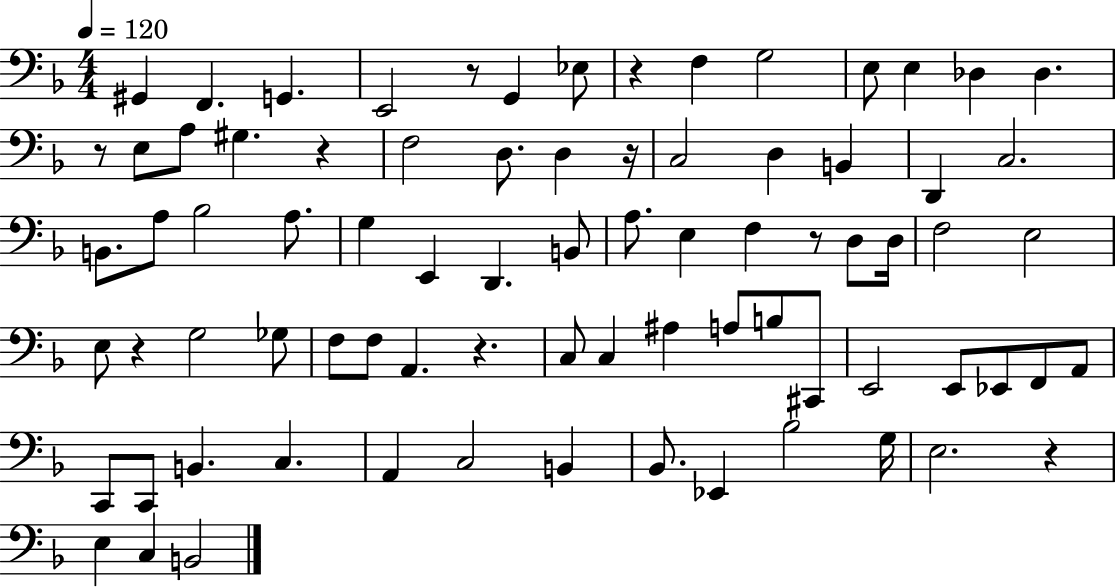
G#2/q F2/q. G2/q. E2/h R/e G2/q Eb3/e R/q F3/q G3/h E3/e E3/q Db3/q Db3/q. R/e E3/e A3/e G#3/q. R/q F3/h D3/e. D3/q R/s C3/h D3/q B2/q D2/q C3/h. B2/e. A3/e Bb3/h A3/e. G3/q E2/q D2/q. B2/e A3/e. E3/q F3/q R/e D3/e D3/s F3/h E3/h E3/e R/q G3/h Gb3/e F3/e F3/e A2/q. R/q. C3/e C3/q A#3/q A3/e B3/e C#2/e E2/h E2/e Eb2/e F2/e A2/e C2/e C2/e B2/q. C3/q. A2/q C3/h B2/q Bb2/e. Eb2/q Bb3/h G3/s E3/h. R/q E3/q C3/q B2/h